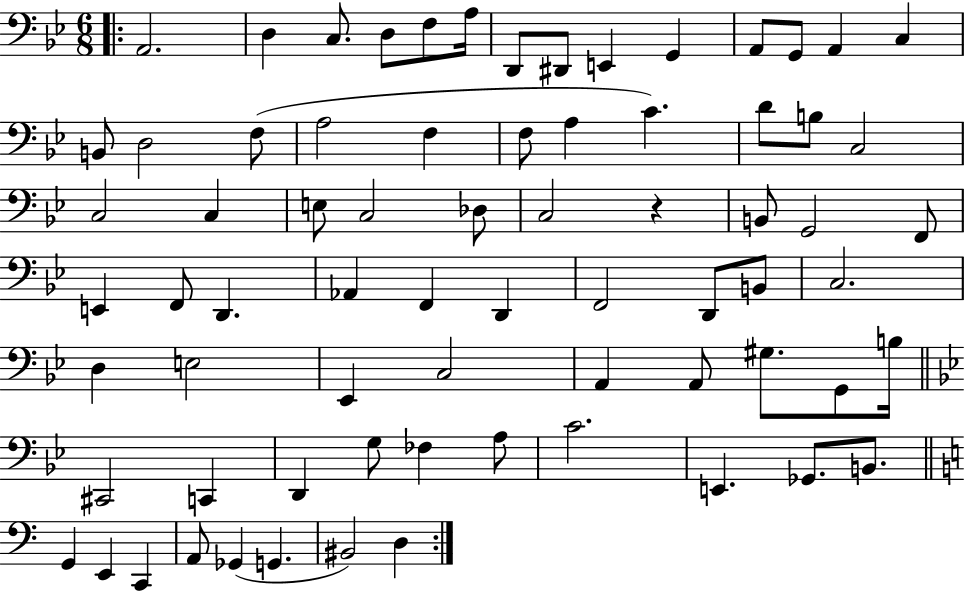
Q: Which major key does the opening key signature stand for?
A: Bb major